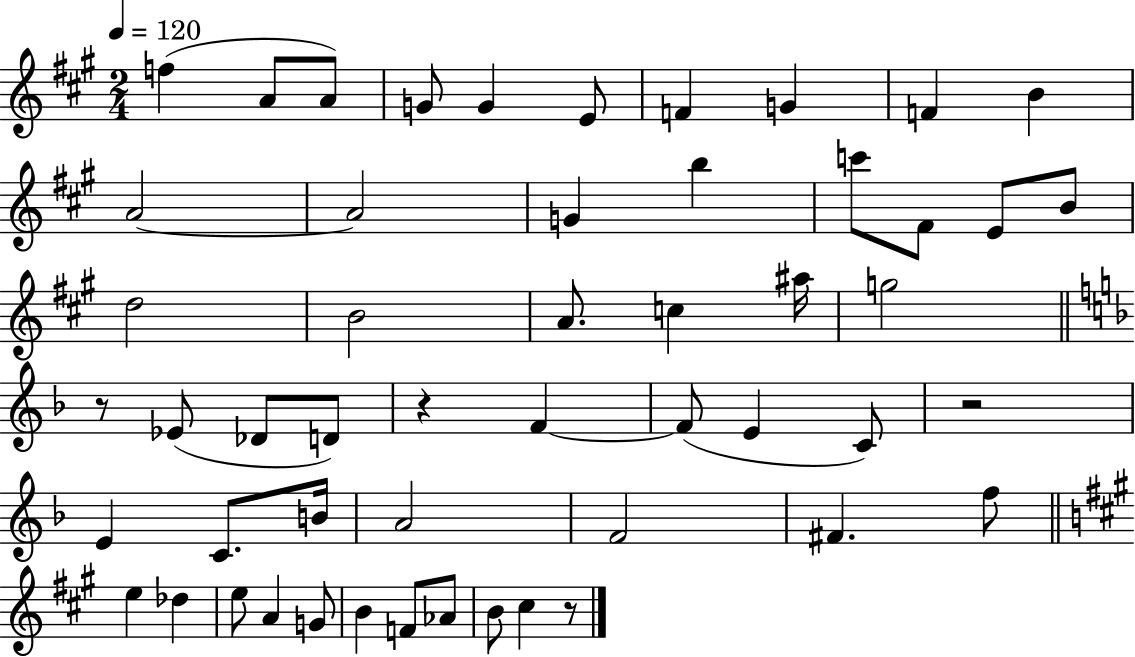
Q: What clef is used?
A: treble